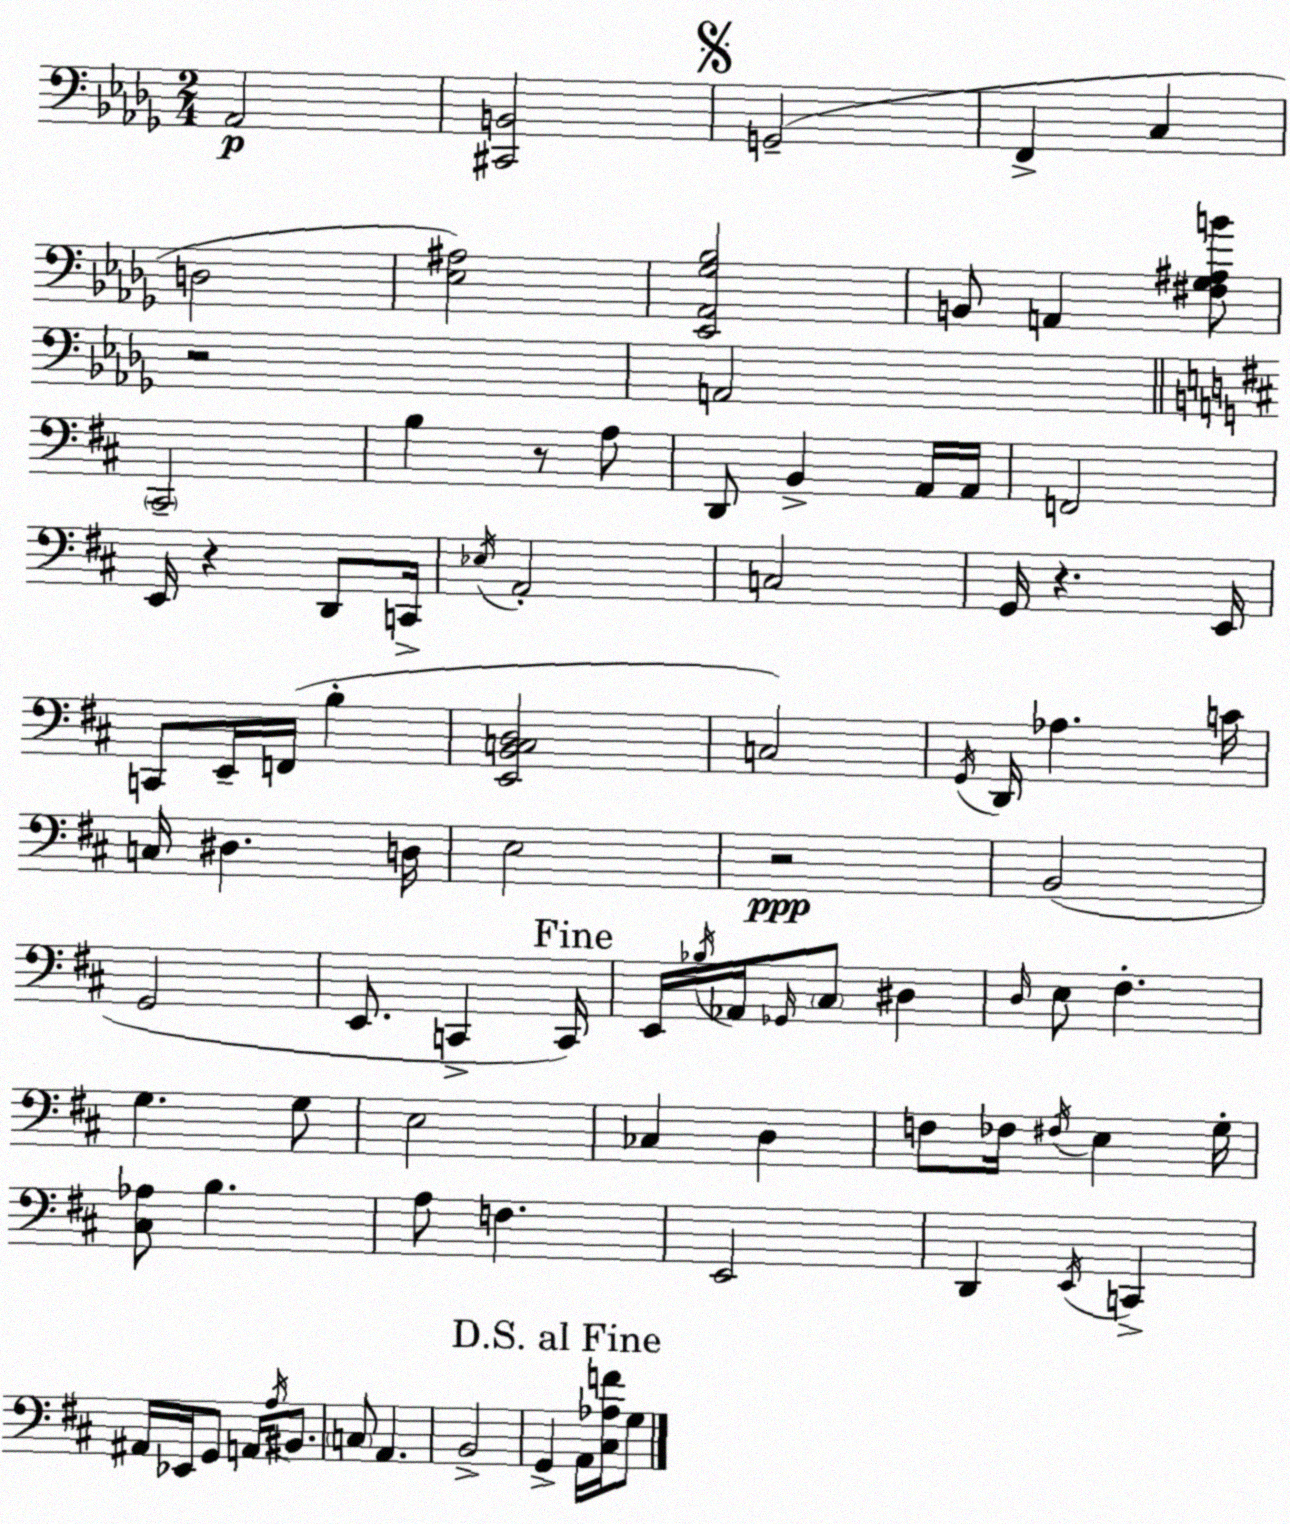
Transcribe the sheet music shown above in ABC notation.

X:1
T:
M:2/4
L:1/8
K:Bbm clef=bass
!p!A,,4 | [^C,,=B,,]4 !segno!| (!tenuto!=G,,4 | !accent!F,,2 C,2 |
=D,4 | [E,^A,]4) | [E,,A,,G,B,]4 | =B,, =A,,2 [^F,G,^A,=B] |
z4 | =A,,4 ||
K:D clef=bass
!tenuto!C,,4 | B,2 z A, | D,, !accent!B,,2 A,,/2 A,,/2 | =F,,4 |
E,,/2 z2 D,, !accent!=C,,/2 | {/_E,/2} .A,,4 | =C,4 | G,,/2 z3 E,,/2 |
=C,, !tenuto!E,,/2 (=F,,/2 .B,2 | [E,,B,,=C,D,]4 | =C,4) | {/G,,/2} D,,/2 _A,3 =C/2 |
=C,/2 ^D,3 =D,/2 | E,4 | !ppp!z4 | (B,,4 |
G,,4 | E,,3/2 !accent!=C,,2 =C,,/2) "^Fine"| E,,/2 {/_B,/2} _A,,/2 {_G,,/2} C, ^D,2 | {D,/2} E, .F,3 |
G,3 G, | E,4 | _C,2 D,2 | =F, _F,/2 {/^F,/2} E,2 .G,/2 |
[C,_A,] B,3 | A, =F,3 | E,,4 | D,,2 {/E,,/2} !accent!=C,,2 |
^A,,/2 _E,,/2 G,, =A,,/2 {/=A,/2} ^B,,3/2 | =C, A,,3 | !accent!B,,4 | !accent!G,,2 A,,/2 [C,_A,=F]/2 G, "^D.S. al Fine"|]